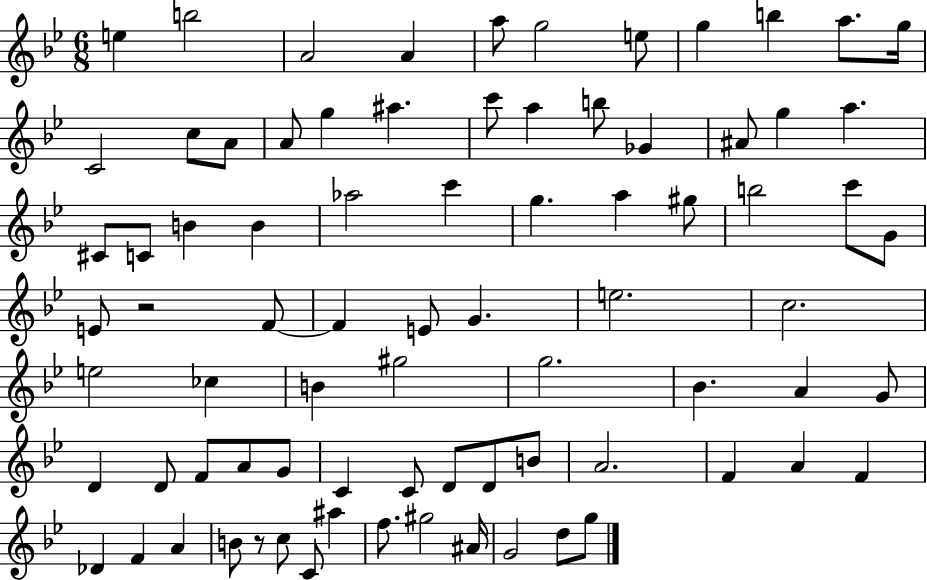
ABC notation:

X:1
T:
M:6/8
L:1/8
K:Bb
=e2 =b4 | A4 A2 | a g4 =e | g2 =b2 a3/2 g/2 |
C4 c A | A g2 ^a3 | c' a2 =b _G2 | ^A g2 =a3 |
^C =C =B2 =B2 | _a4 c'2 | g3 a2 ^g | =b4 c' G |
=E z4 F- | F2 =E G3 | =e6 | c6 |
=e4 _c2 | =B2 ^g4 | g6 | B3 A2 G |
D2 D F A G | C2 C D D =B | A6 | F2 A2 F2 |
_D2 F2 A2 | =B z c C ^a2 | f3/2 ^g4 ^A/2 | G4 d g |]